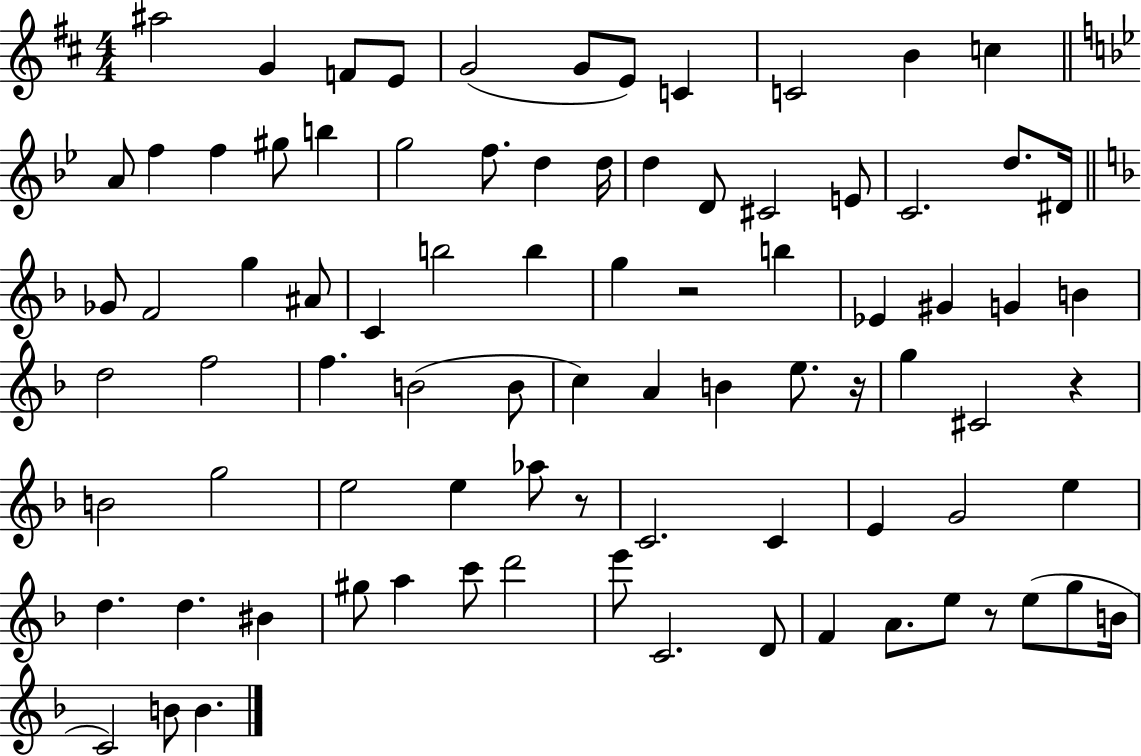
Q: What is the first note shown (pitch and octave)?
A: A#5